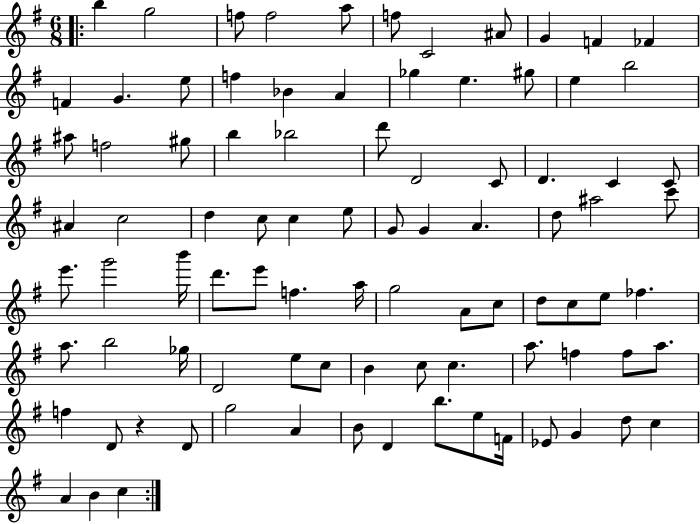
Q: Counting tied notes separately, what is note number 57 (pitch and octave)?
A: C5